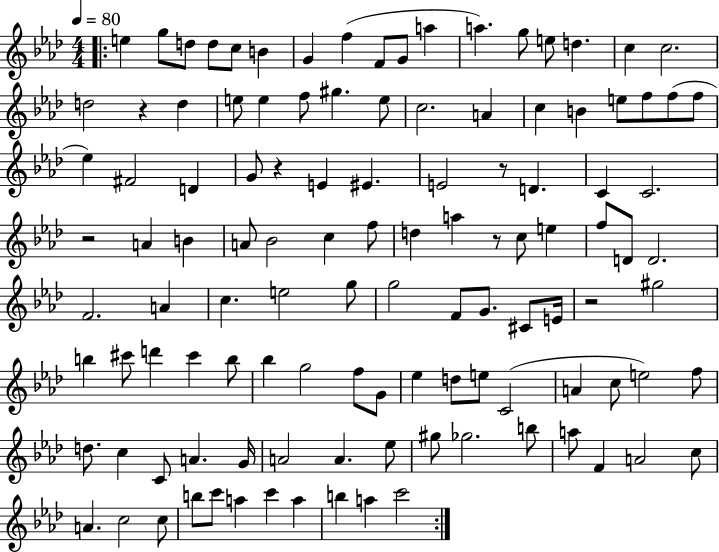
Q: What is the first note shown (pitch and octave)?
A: E5